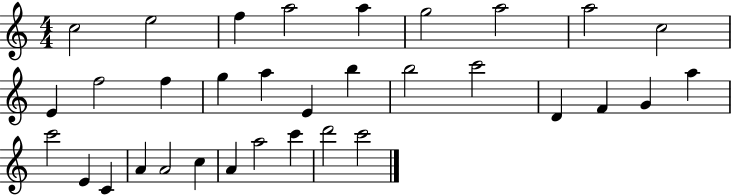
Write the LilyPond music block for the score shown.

{
  \clef treble
  \numericTimeSignature
  \time 4/4
  \key c \major
  c''2 e''2 | f''4 a''2 a''4 | g''2 a''2 | a''2 c''2 | \break e'4 f''2 f''4 | g''4 a''4 e'4 b''4 | b''2 c'''2 | d'4 f'4 g'4 a''4 | \break c'''2 e'4 c'4 | a'4 a'2 c''4 | a'4 a''2 c'''4 | d'''2 c'''2 | \break \bar "|."
}